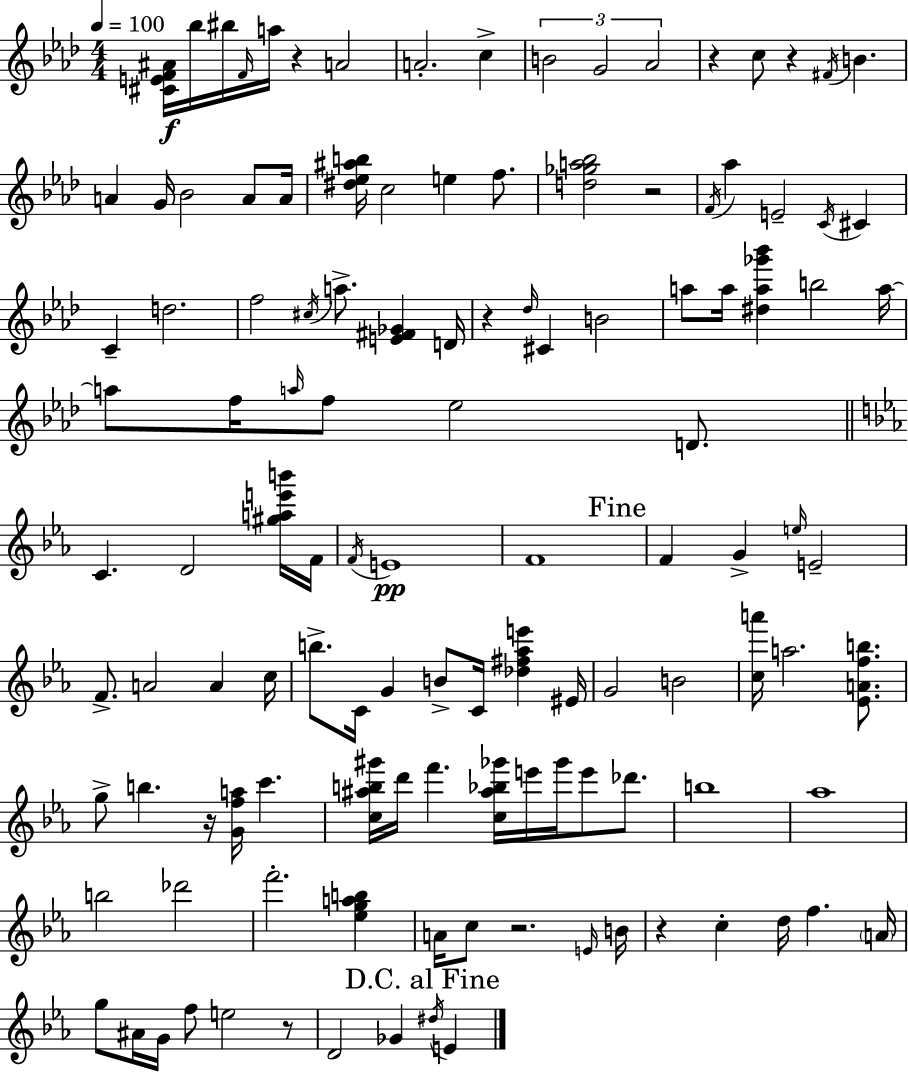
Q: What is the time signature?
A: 4/4